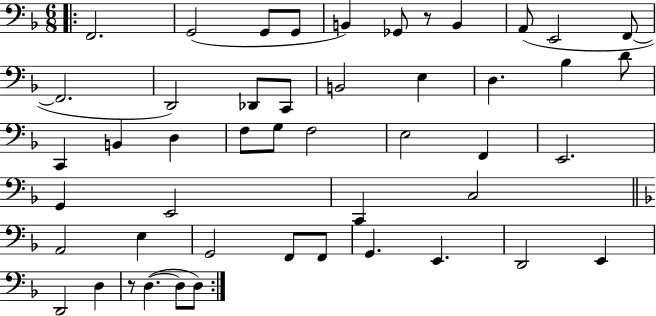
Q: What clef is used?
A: bass